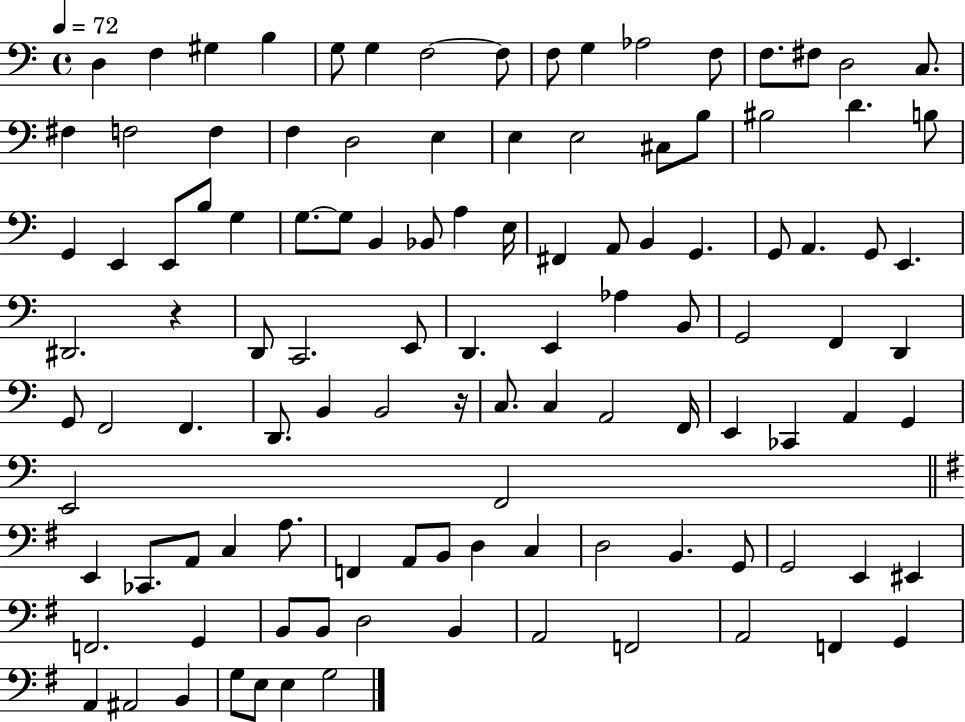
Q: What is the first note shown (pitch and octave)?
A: D3